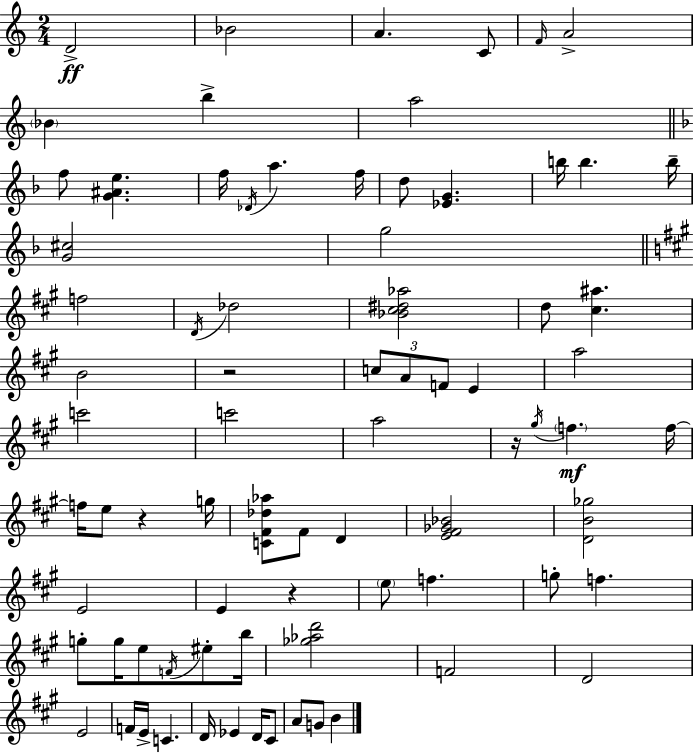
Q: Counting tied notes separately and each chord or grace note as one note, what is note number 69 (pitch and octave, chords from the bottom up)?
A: Eb4